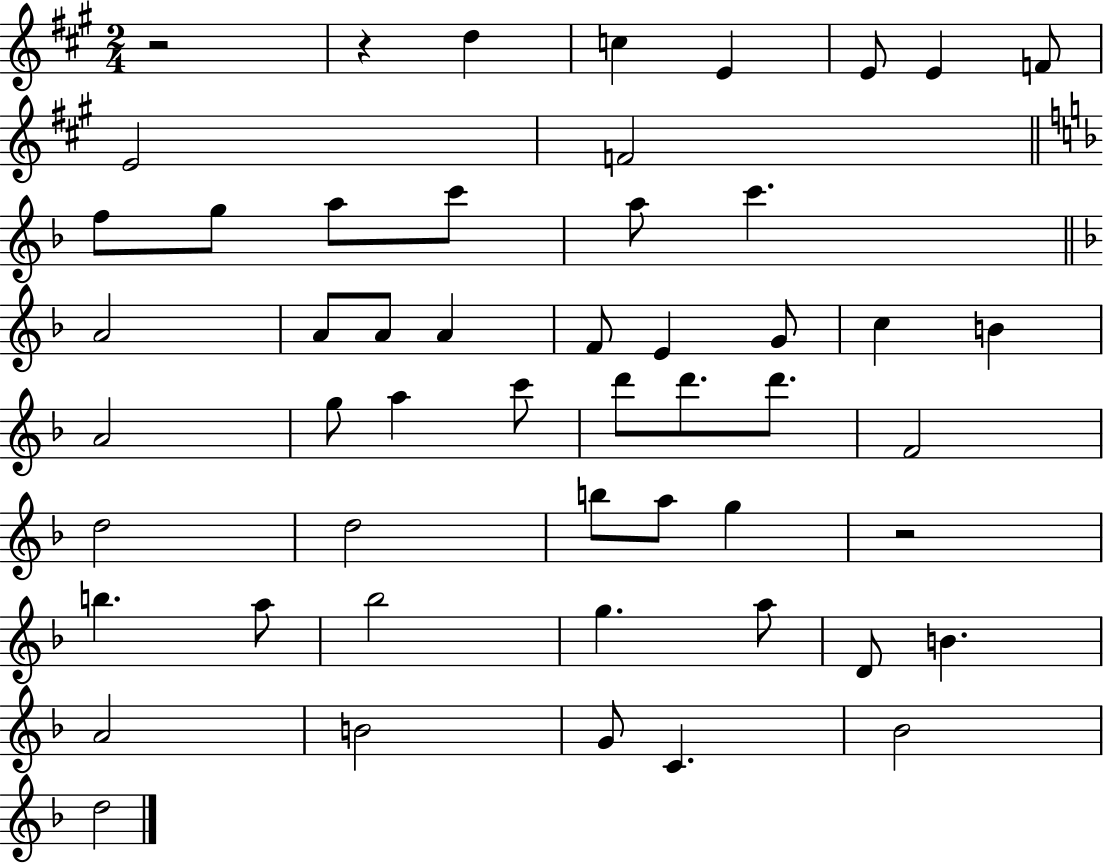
R/h R/q D5/q C5/q E4/q E4/e E4/q F4/e E4/h F4/h F5/e G5/e A5/e C6/e A5/e C6/q. A4/h A4/e A4/e A4/q F4/e E4/q G4/e C5/q B4/q A4/h G5/e A5/q C6/e D6/e D6/e. D6/e. F4/h D5/h D5/h B5/e A5/e G5/q R/h B5/q. A5/e Bb5/h G5/q. A5/e D4/e B4/q. A4/h B4/h G4/e C4/q. Bb4/h D5/h